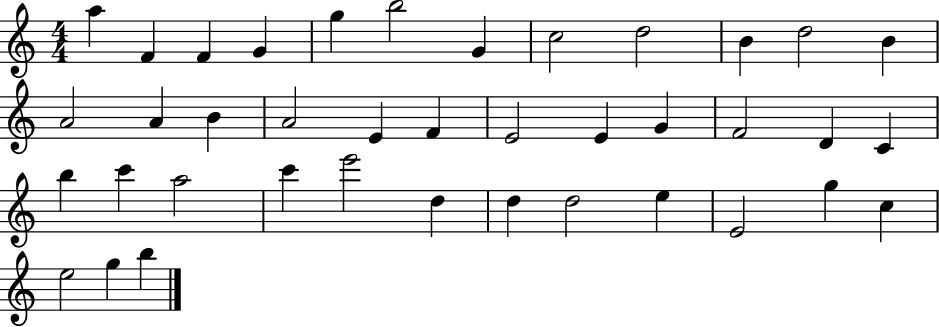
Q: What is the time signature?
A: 4/4